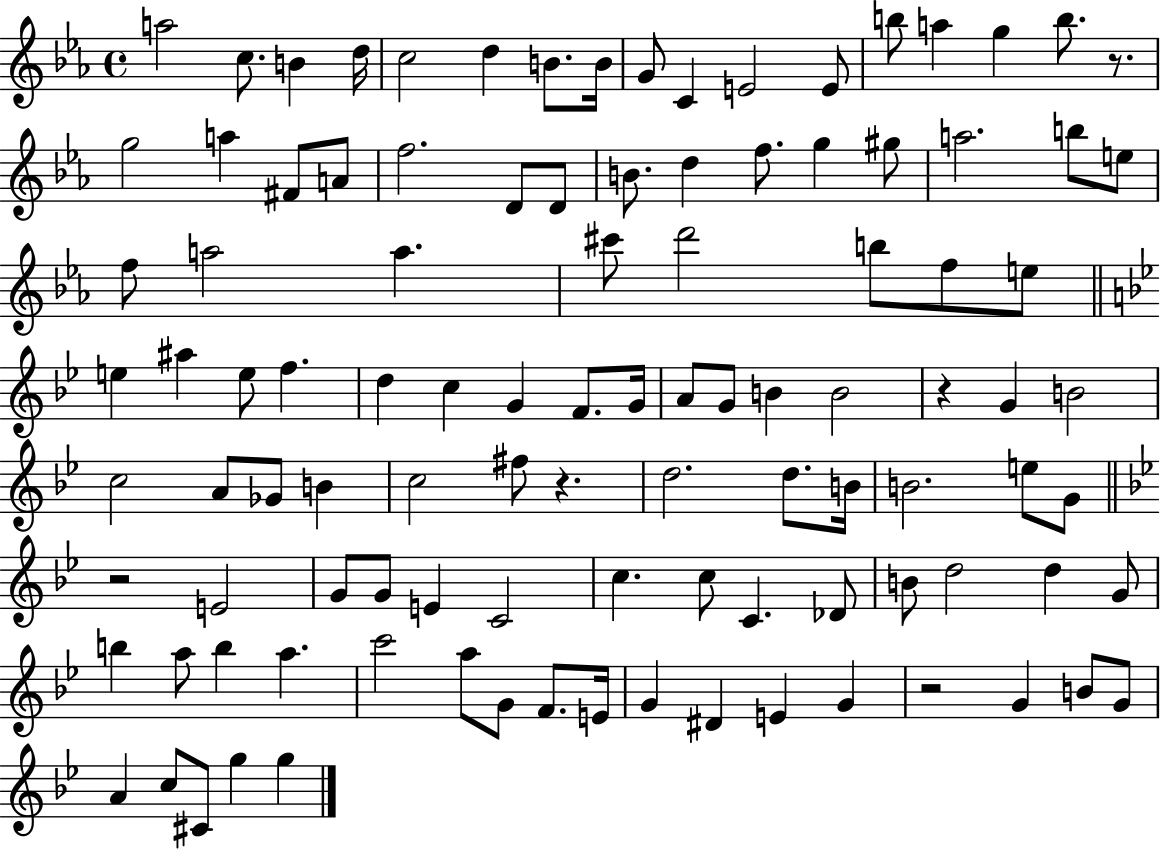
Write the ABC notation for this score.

X:1
T:
M:C
L:1/8
K:Eb
=a4 c3/2 =B2 d/2 | c4 d2 =B3/2 =B/2 | G C2 =E4 =E | =b =a2 g2 =b3/2 z3/2 |
g4 =a2 ^F =A | f6 D D | =B3/2 d2 f3/2 g2 ^g | =a6 =b =e |
f =a4 =a3 | ^c' d'4 =b f =e ||
K:Gm
=e2 ^a2 =e f3 | d2 c2 G2 F3/2 G/2 | A G =B2 =B4 | z2 G2 =B4 |
c4 A _G =B2 | c4 ^f z3 | d6 d3/2 =B/2 | =B6 =e G ||
K:Bb
z4 =E4 | G G =E2 C4 | c3 c C3 _D | =B d4 d2 G |
=b2 a =b2 a3 | c'4 a G F3/2 =E/2 | G2 ^D2 =E2 G2 | z4 G2 =B G |
A2 c ^C g2 g2 |]